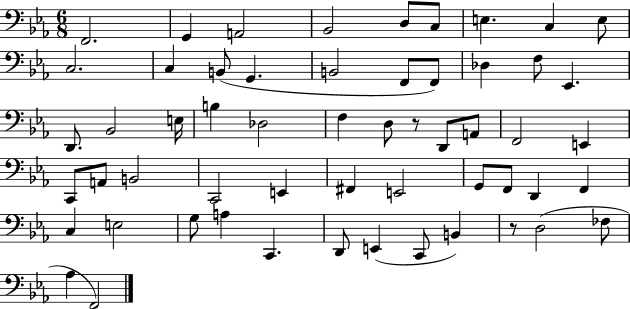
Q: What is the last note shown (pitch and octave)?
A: F2